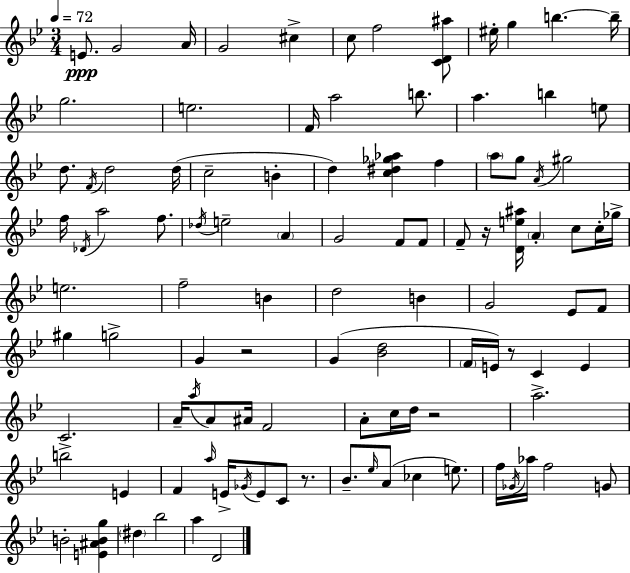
{
  \clef treble
  \numericTimeSignature
  \time 3/4
  \key bes \major
  \tempo 4 = 72
  e'8.\ppp g'2 a'16 | g'2 cis''4-> | c''8 f''2 <c' d' ais''>8 | eis''16-. g''4 b''4.~ b''16-- | \break g''2. | e''2. | f'16 a''2 b''8. | a''4. b''4 e''8 | \break d''8. \acciaccatura { f'16 } d''2 d''16( | c''2-- b'4-. | d''4) <c'' dis'' ges'' aes''>4 f''4 | \parenthesize a''8 g''8 \acciaccatura { a'16 } gis''2 | \break f''16 \acciaccatura { des'16 } a''2 f''8. | \acciaccatura { des''16 } e''2-- \parenthesize a'4 | g'2 f'8 f'8 | f'8-- r16 <d' e'' ais''>16 \parenthesize a'4-. c''8 c''16-. ges''16-> | \break e''2. | f''2-- b'4 | d''2 b'4 | g'2 ees'8 f'8 | \break gis''4 g''2-> | g'4 r2 | g'4( <bes' d''>2 | \parenthesize f'16 e'16) r8 c'4 e'4 | \break c'2. | a'16-- \acciaccatura { a''16 } a'8 ais'16 f'2 | a'8-. c''16 d''16 r2 | a''2.-> | \break b''2-> e'4 | f'4 \grace { a''16 } e'16-> \acciaccatura { ges'16 } e'8 c'8 r8. | bes'8.-- \grace { ees''16 } a'8( ces''4 e''8.) | f''16 \acciaccatura { ges'16 } aes''16 f''2 g'8 | \break b'2-. <e' ais' b' g''>4 | \parenthesize dis''4 bes''2 | a''4 d'2 | \bar "|."
}